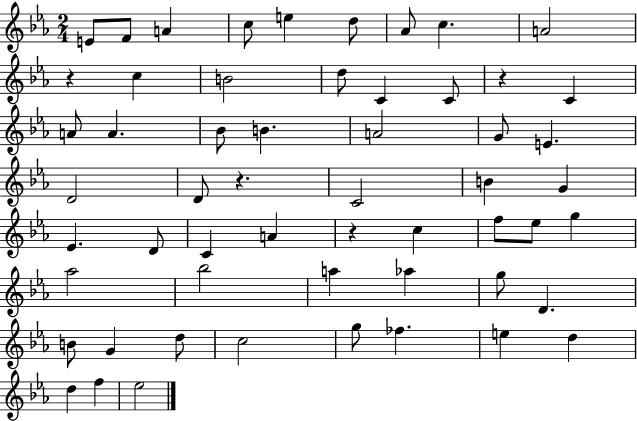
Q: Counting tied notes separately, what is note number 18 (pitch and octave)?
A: Bb4